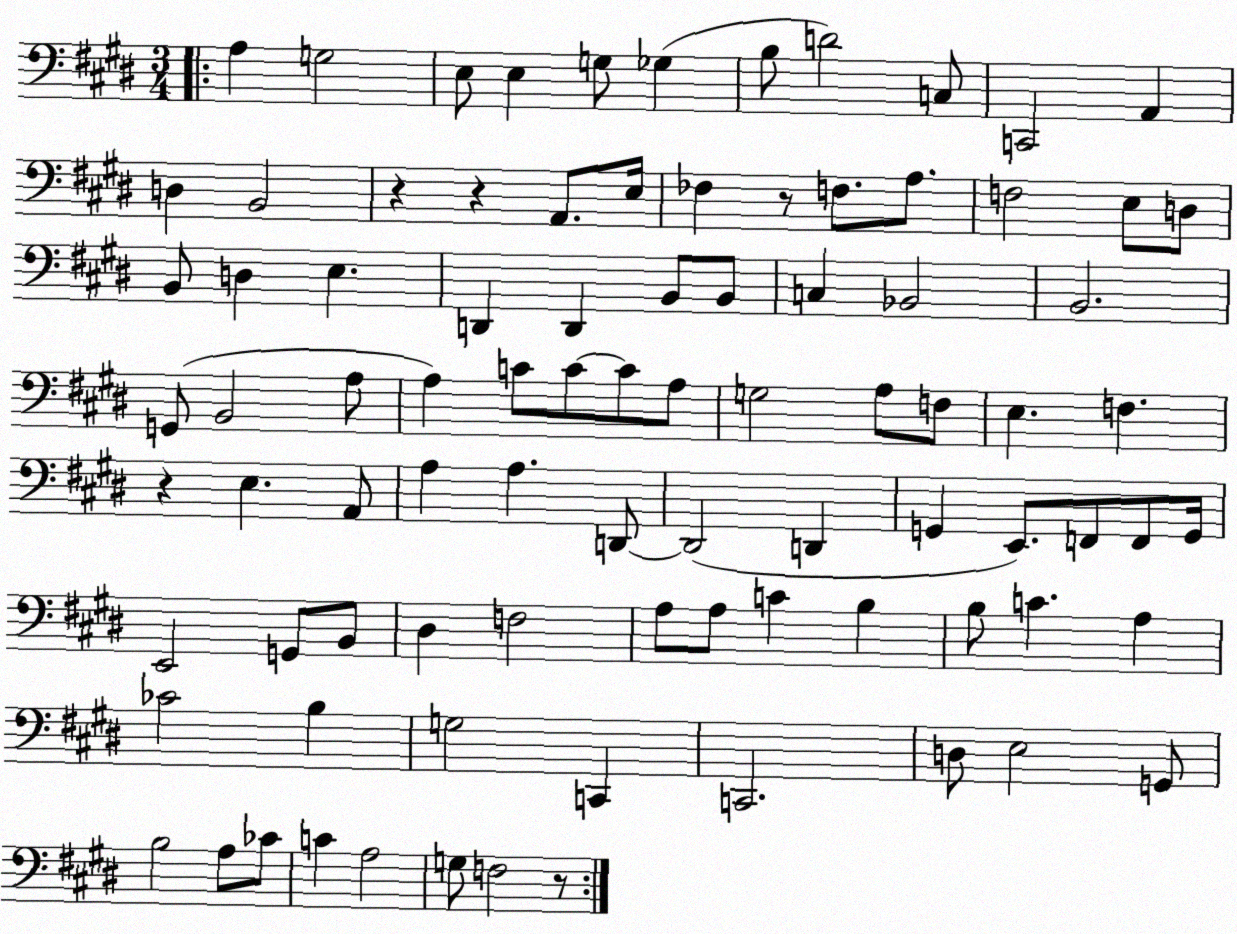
X:1
T:
M:3/4
L:1/8
K:E clef=bass
|: A,2 =G,4 | E, E,2 =G, (_G,2 | B, =D4) =C, | =C,,4 A,,2 |
=D,2 B,,4 | z2 z2 A,,3/2 E,/2 | _F,2 z =F,3/2 A,3/2 | =F,4 E, =D, |
B,, =D,2 E,3 | =D,,2 =D,,2 B,, B,, | =C,2 _B,,4 | B,,6 |
(=G,, B,,4 A, | A,2) =C =C- =C A, | =G,4 A, =F, | E,3 =F,3 |
z2 E,3 A,, | A,2 A,3 =D,,- | (=D,,4 =D,,2 | =G,,2 E,,3/2) =F,, =F,, =G,,/2 |
E,,4 =G,, B,, | D,2 =F,4 | A, A, =C2 B,2 | B, =C3 A,2 |
_C4 B,2 | =G,4 =C,,2 | =C,,6 | =D, E,4 =G,, |
B,4 A, _C | =C2 A,4 | =G, =F,4 z :|